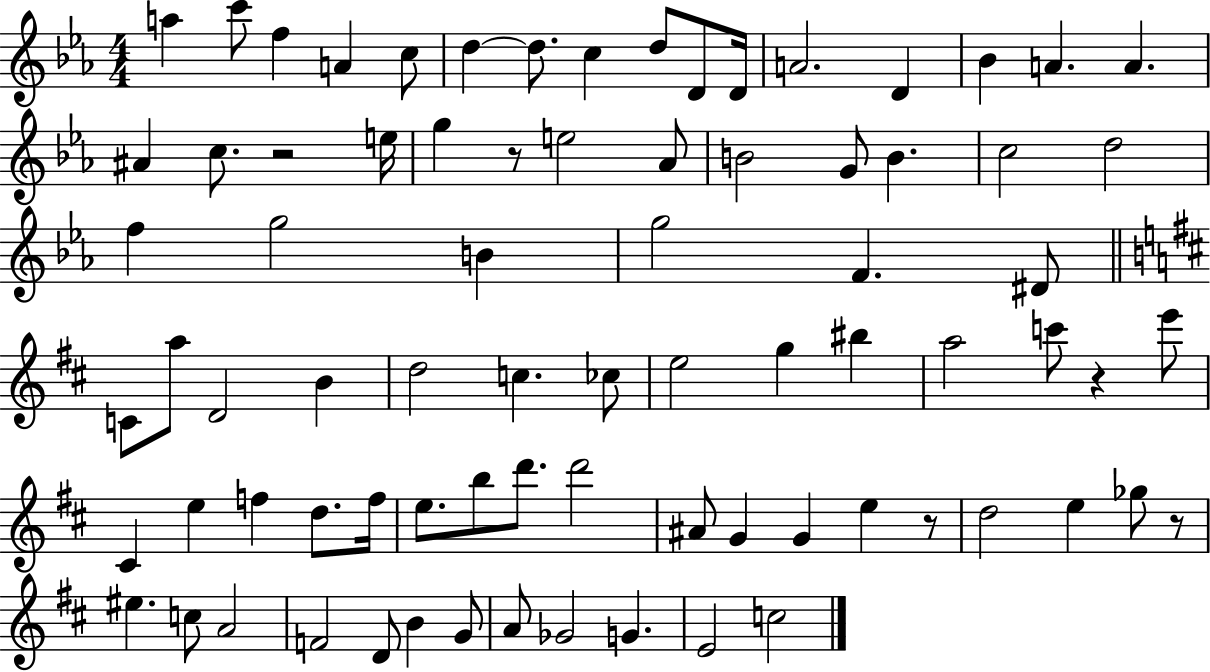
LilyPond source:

{
  \clef treble
  \numericTimeSignature
  \time 4/4
  \key ees \major
  a''4 c'''8 f''4 a'4 c''8 | d''4~ d''8. c''4 d''8 d'8 d'16 | a'2. d'4 | bes'4 a'4. a'4. | \break ais'4 c''8. r2 e''16 | g''4 r8 e''2 aes'8 | b'2 g'8 b'4. | c''2 d''2 | \break f''4 g''2 b'4 | g''2 f'4. dis'8 | \bar "||" \break \key d \major c'8 a''8 d'2 b'4 | d''2 c''4. ces''8 | e''2 g''4 bis''4 | a''2 c'''8 r4 e'''8 | \break cis'4 e''4 f''4 d''8. f''16 | e''8. b''8 d'''8. d'''2 | ais'8 g'4 g'4 e''4 r8 | d''2 e''4 ges''8 r8 | \break eis''4. c''8 a'2 | f'2 d'8 b'4 g'8 | a'8 ges'2 g'4. | e'2 c''2 | \break \bar "|."
}